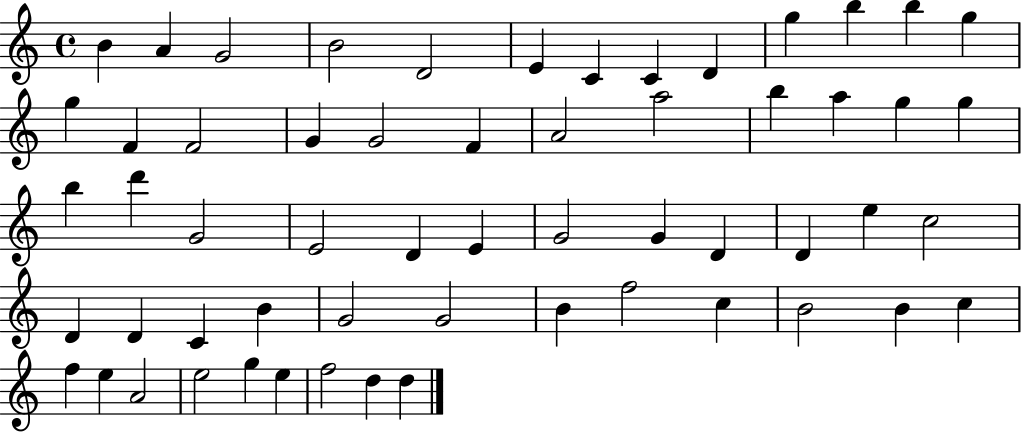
X:1
T:
M:C
L:1/8
K:C
B2 A2 G4 | B4 D4 | E2 C2 C2 D2 | g2 b2 b2 g2 |
g2 F2 F4 | G2 G4 F2 | A4 a4 | b2 a2 g2 g2 |
b2 d'2 G4 | E4 D2 E2 | G4 G2 D2 | D2 e2 c4 |
D2 D2 C2 B2 | G4 G4 | B2 f4 c2 | B4 B2 c2 |
f2 e2 A4 | e4 g2 e2 | f4 d2 d2 |]